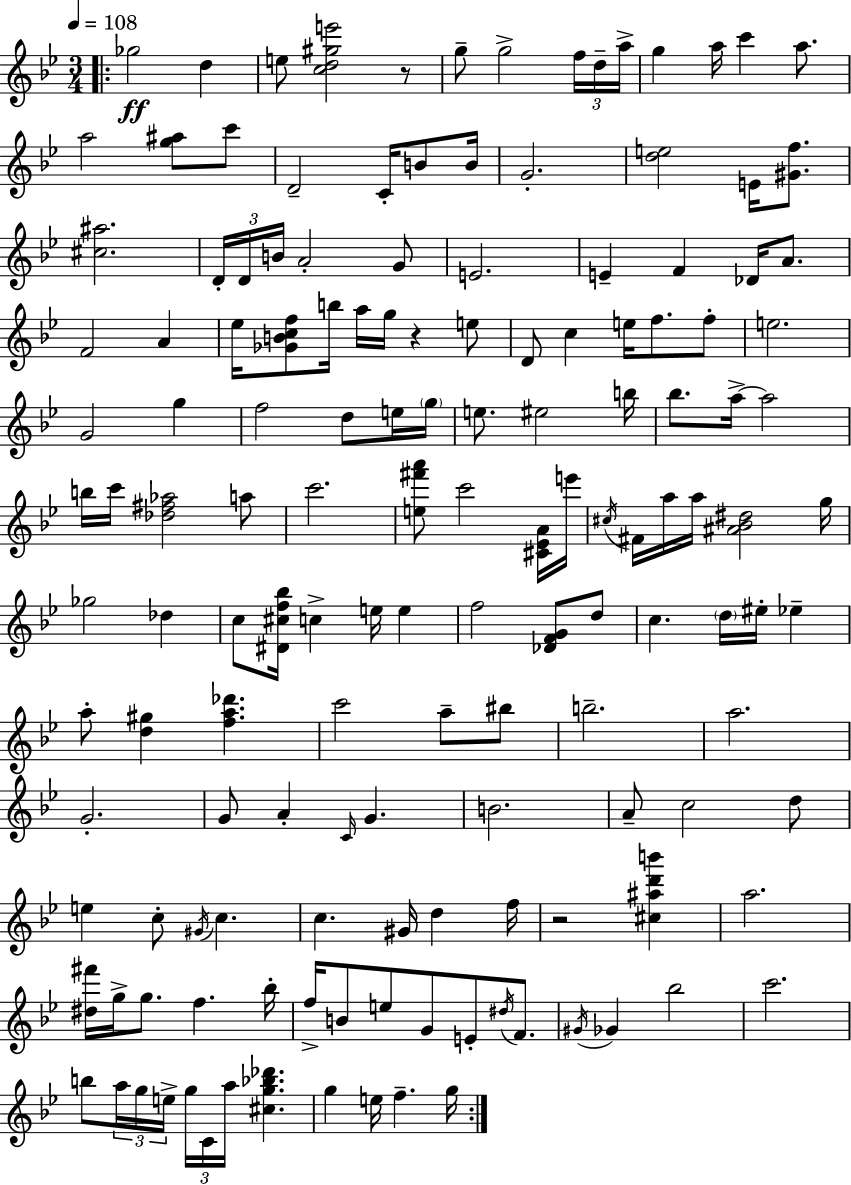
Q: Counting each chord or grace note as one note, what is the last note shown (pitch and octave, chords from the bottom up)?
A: G5